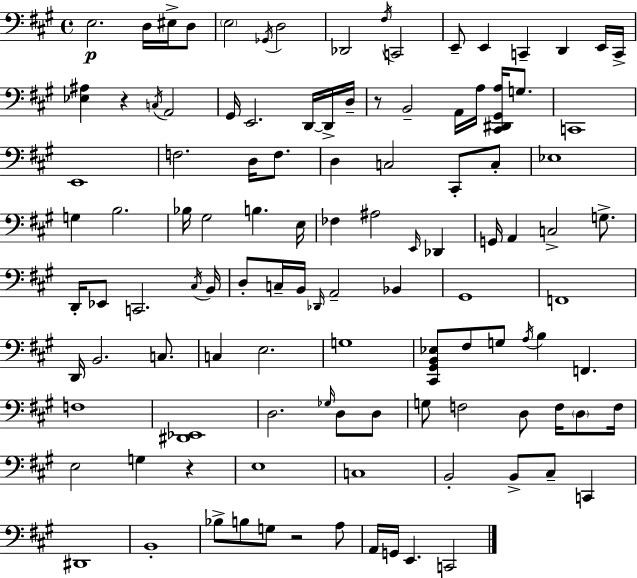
{
  \clef bass
  \time 4/4
  \defaultTimeSignature
  \key a \major
  e2.\p d16 eis16-> d8 | \parenthesize e2 \acciaccatura { ges,16 } d2 | des,2 \acciaccatura { fis16 } c,2 | e,8-- e,4 c,4-- d,4 e,16 c,16-> | \break <ees ais>4 r4 \acciaccatura { c16 } a,2 | gis,16 e,2. d,16~ d,16-> d16-- | r8 b,2-- a,16 a16 <cis, dis, gis, a>16 g8. | c,1 | \break e,1 | f2. d16 f8. | d4 c2 cis,8-. c8-. | ees1 | \break g4 b2. | bes16 gis2 b4. e16 | fes4 ais2 \grace { e,16 } des,4 | g,16 a,4 c2-> g8.-> | \break d,16-. ees,8 c,2. \acciaccatura { cis16 } b,16 | d8-. c16-- b,16 \grace { des,16 } a,2-- bes,4 | gis,1 | f,1 | \break d,16 b,2. c8. | c4 e2. | g1 | <cis, gis, b, ees>8 fis8 g8 \acciaccatura { a16 } b4 f,4. | \break f1 | <dis, ees,>1 | d2. \grace { ges16 } d8 d8 | g8 f2 d8 f16 \parenthesize d8 f16 | \break e2 g4 r4 | e1 | c1 | b,2-. b,8-> cis8-- c,4 | \break dis,1 | b,1-. | bes8-> b8 g8 r2 a8 | a,16 g,16 e,4. c,2 | \break \bar "|."
}